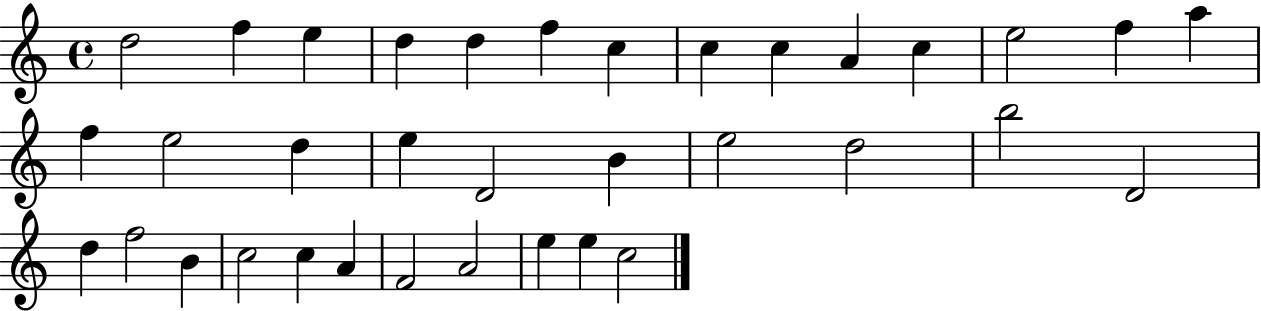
{
  \clef treble
  \time 4/4
  \defaultTimeSignature
  \key c \major
  d''2 f''4 e''4 | d''4 d''4 f''4 c''4 | c''4 c''4 a'4 c''4 | e''2 f''4 a''4 | \break f''4 e''2 d''4 | e''4 d'2 b'4 | e''2 d''2 | b''2 d'2 | \break d''4 f''2 b'4 | c''2 c''4 a'4 | f'2 a'2 | e''4 e''4 c''2 | \break \bar "|."
}